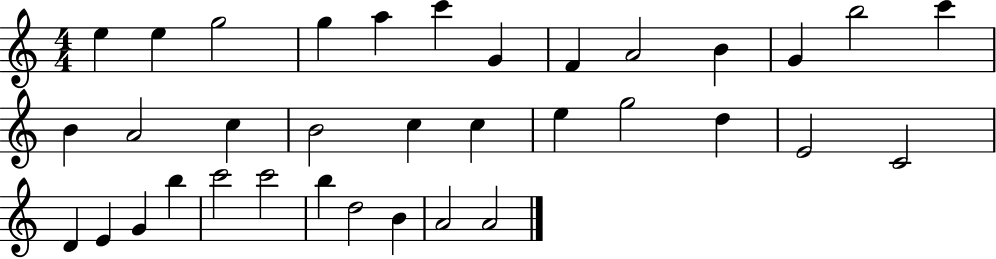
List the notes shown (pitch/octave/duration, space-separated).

E5/q E5/q G5/h G5/q A5/q C6/q G4/q F4/q A4/h B4/q G4/q B5/h C6/q B4/q A4/h C5/q B4/h C5/q C5/q E5/q G5/h D5/q E4/h C4/h D4/q E4/q G4/q B5/q C6/h C6/h B5/q D5/h B4/q A4/h A4/h